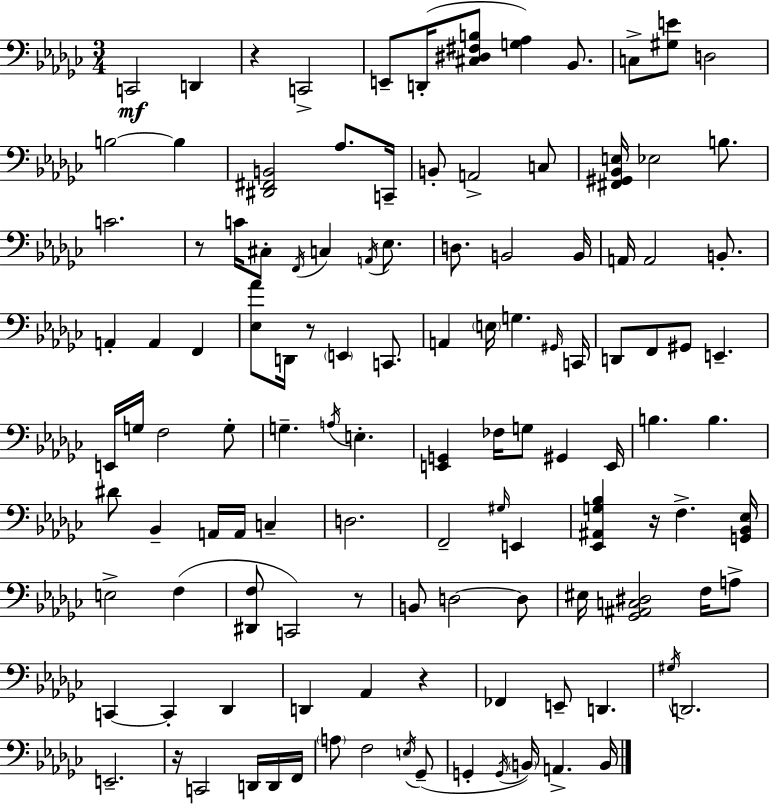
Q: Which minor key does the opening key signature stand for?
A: Eb minor